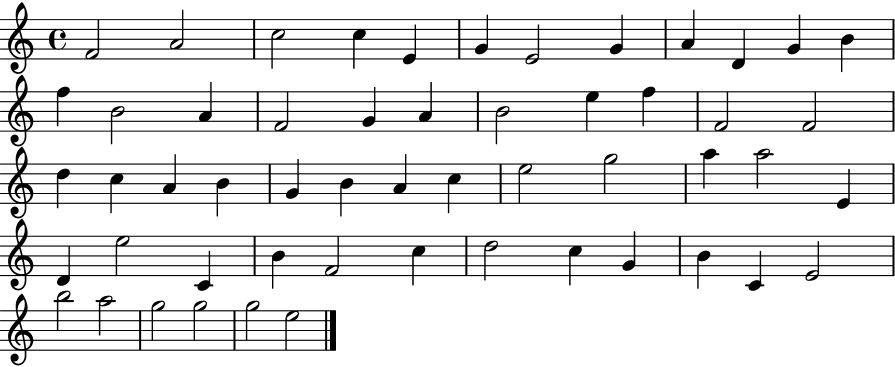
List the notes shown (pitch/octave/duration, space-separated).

F4/h A4/h C5/h C5/q E4/q G4/q E4/h G4/q A4/q D4/q G4/q B4/q F5/q B4/h A4/q F4/h G4/q A4/q B4/h E5/q F5/q F4/h F4/h D5/q C5/q A4/q B4/q G4/q B4/q A4/q C5/q E5/h G5/h A5/q A5/h E4/q D4/q E5/h C4/q B4/q F4/h C5/q D5/h C5/q G4/q B4/q C4/q E4/h B5/h A5/h G5/h G5/h G5/h E5/h